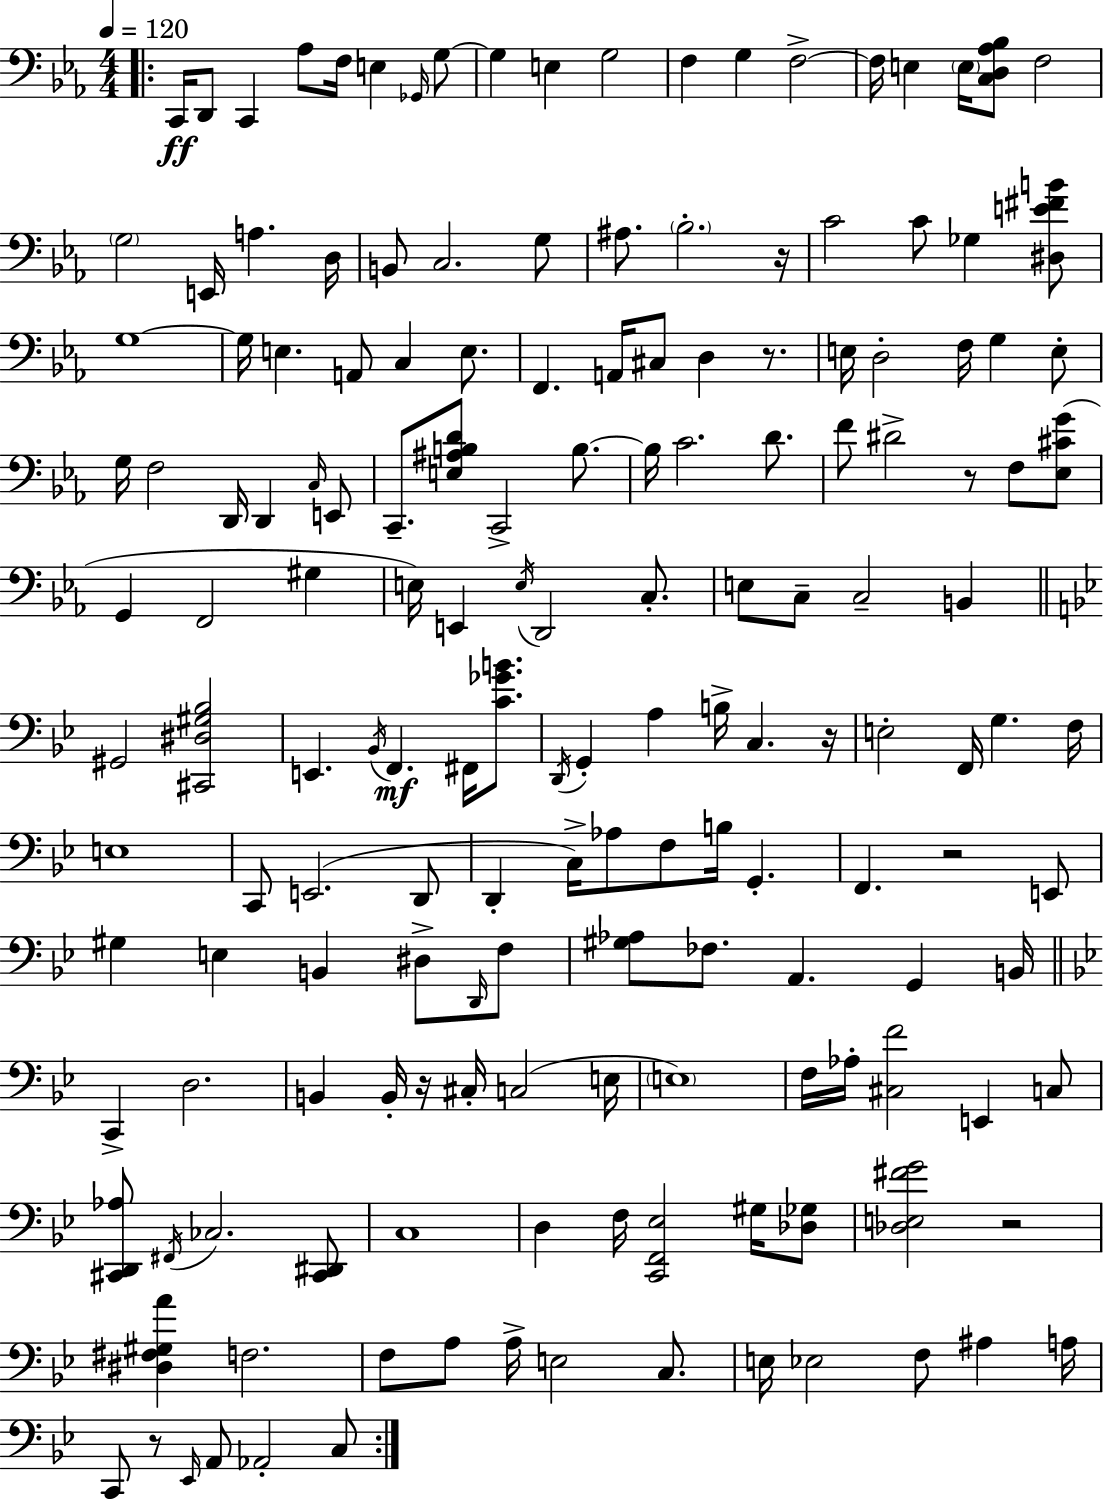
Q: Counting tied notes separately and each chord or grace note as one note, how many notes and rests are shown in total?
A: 164